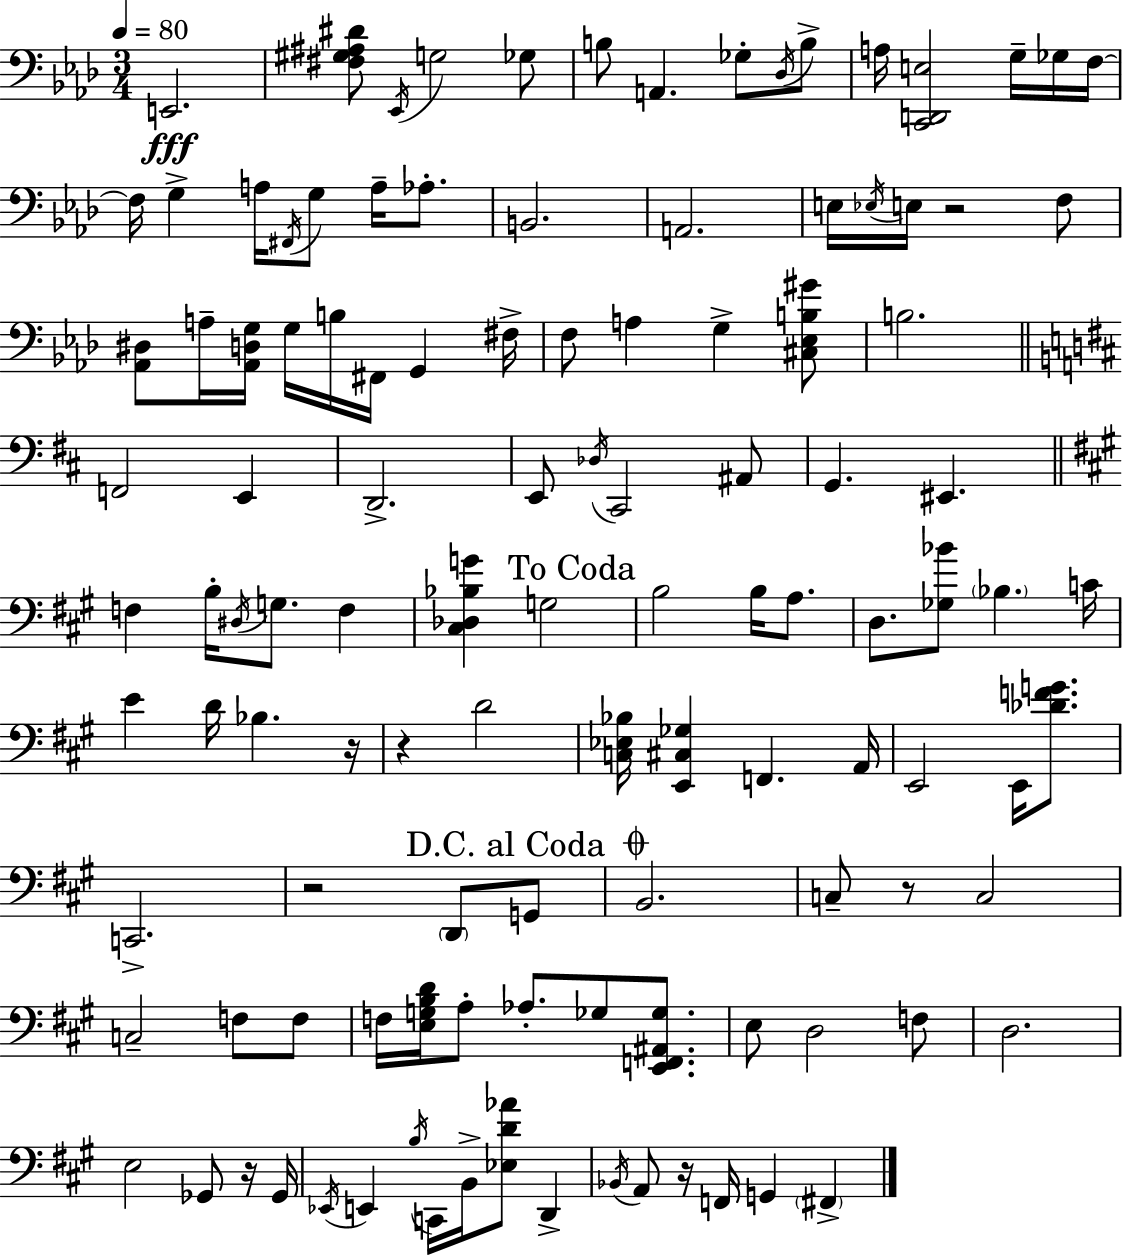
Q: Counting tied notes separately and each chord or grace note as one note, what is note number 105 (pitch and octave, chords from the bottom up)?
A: Bb2